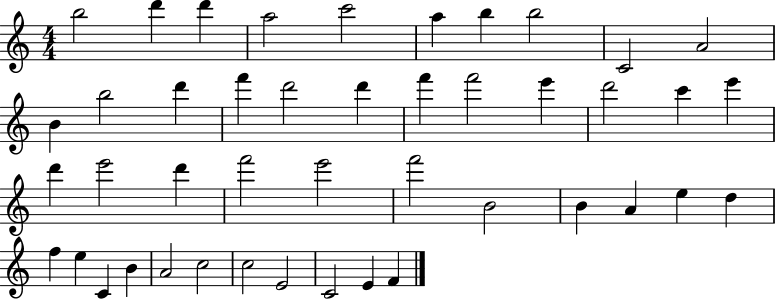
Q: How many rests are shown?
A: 0